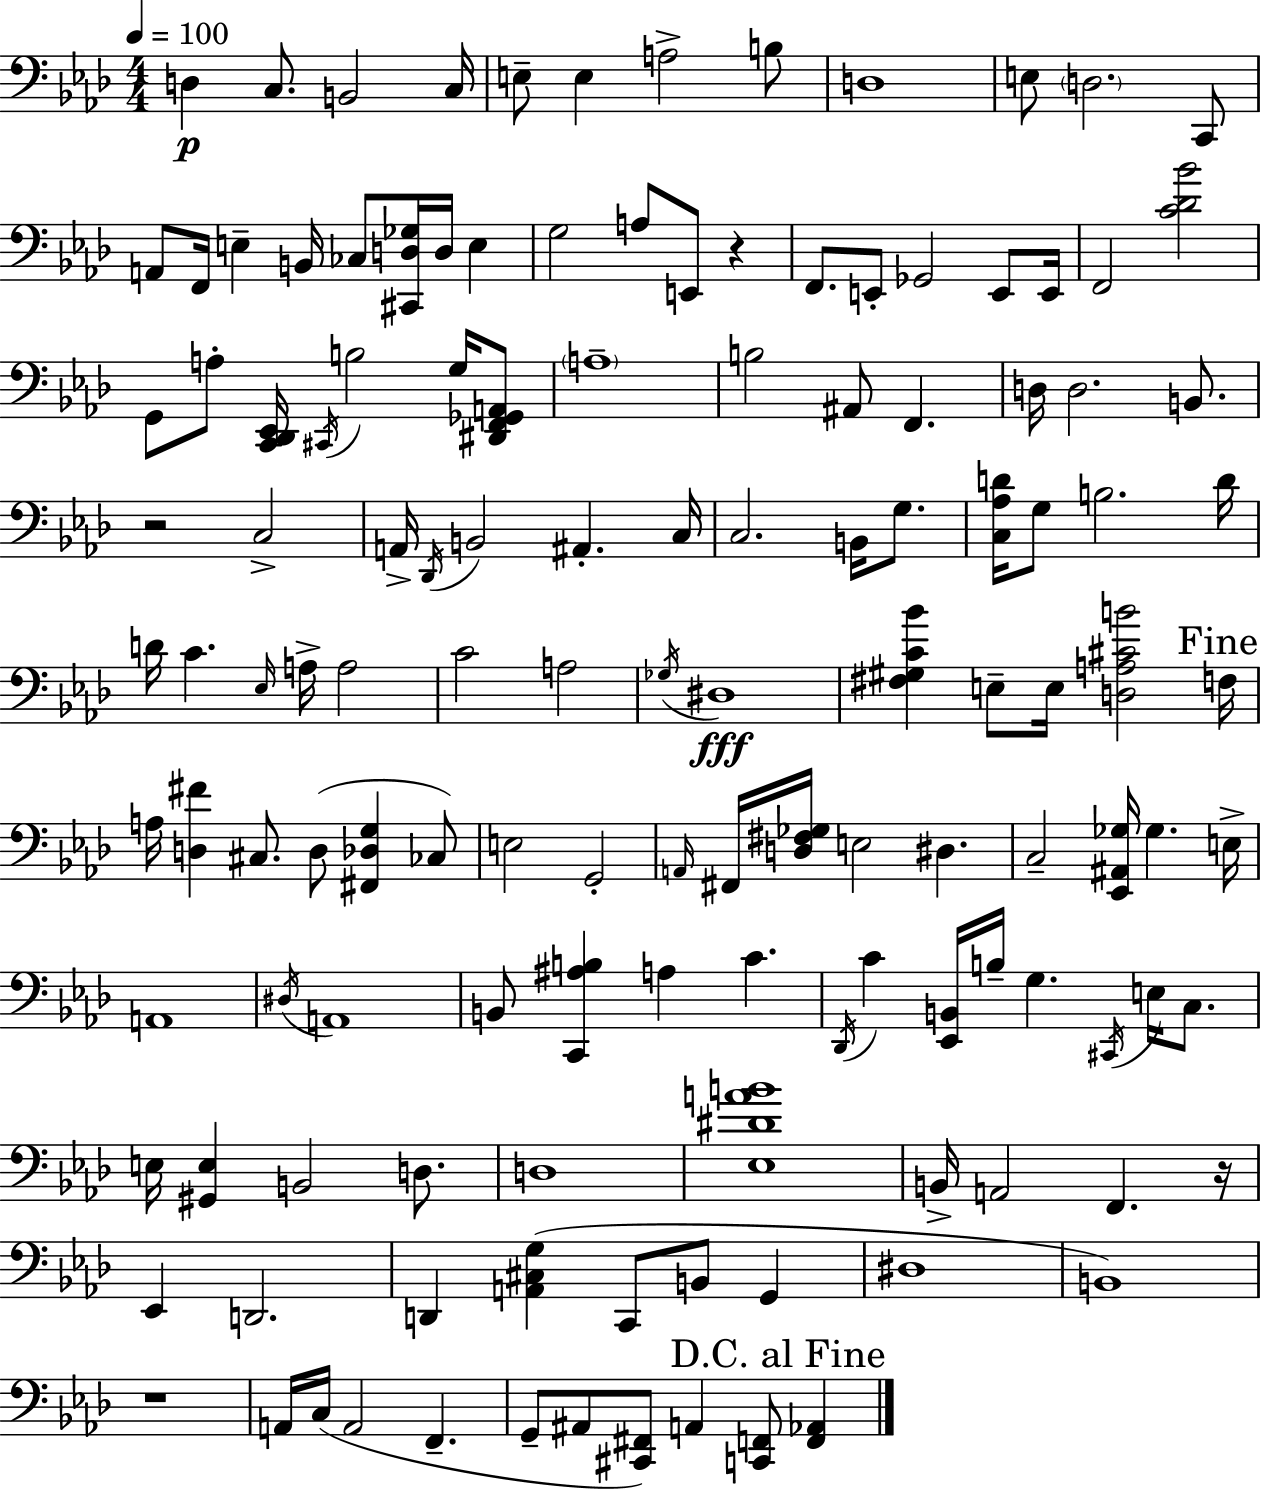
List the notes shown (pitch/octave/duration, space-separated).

D3/q C3/e. B2/h C3/s E3/e E3/q A3/h B3/e D3/w E3/e D3/h. C2/e A2/e F2/s E3/q B2/s Cb3/e [C#2,D3,Gb3]/s D3/s E3/q G3/h A3/e E2/e R/q F2/e. E2/e Gb2/h E2/e E2/s F2/h [C4,Db4,Bb4]/h G2/e A3/e [C2,Db2,Eb2]/s {C#2/s} B3/h G3/s [D#2,F2,Gb2,A2]/e A3/w B3/h A#2/e F2/q. D3/s D3/h. B2/e. R/h C3/h A2/s {Db2/s} B2/h A#2/q. C3/s C3/h. B2/s G3/e. [C3,Ab3,D4]/s G3/e B3/h. D4/s D4/s C4/q. {Eb3/s} A3/s A3/h C4/h A3/h {Gb3/s} D#3/w [F#3,G#3,C4,Bb4]/q E3/e E3/s [D3,A3,C#4,B4]/h F3/s A3/s [D3,F#4]/q C#3/e. D3/e [F#2,Db3,G3]/q Cb3/e E3/h G2/h {A2/s} F#2/s [D3,F#3,Gb3]/s E3/h D#3/q. C3/h [Eb2,A#2,Gb3]/s Gb3/q. E3/s A2/w {D#3/s} A2/w B2/e [C2,A#3,B3]/q A3/q C4/q. {Db2/s} C4/q [Eb2,B2]/s B3/s G3/q. {C#2/s} E3/s C3/e. E3/s [G#2,E3]/q B2/h D3/e. D3/w [Eb3,D#4,A4,B4]/w B2/s A2/h F2/q. R/s Eb2/q D2/h. D2/q [A2,C#3,G3]/q C2/e B2/e G2/q D#3/w B2/w R/w A2/s C3/s A2/h F2/q. G2/e A#2/e [C#2,F#2]/e A2/q [C2,F2]/e [F2,Ab2]/q